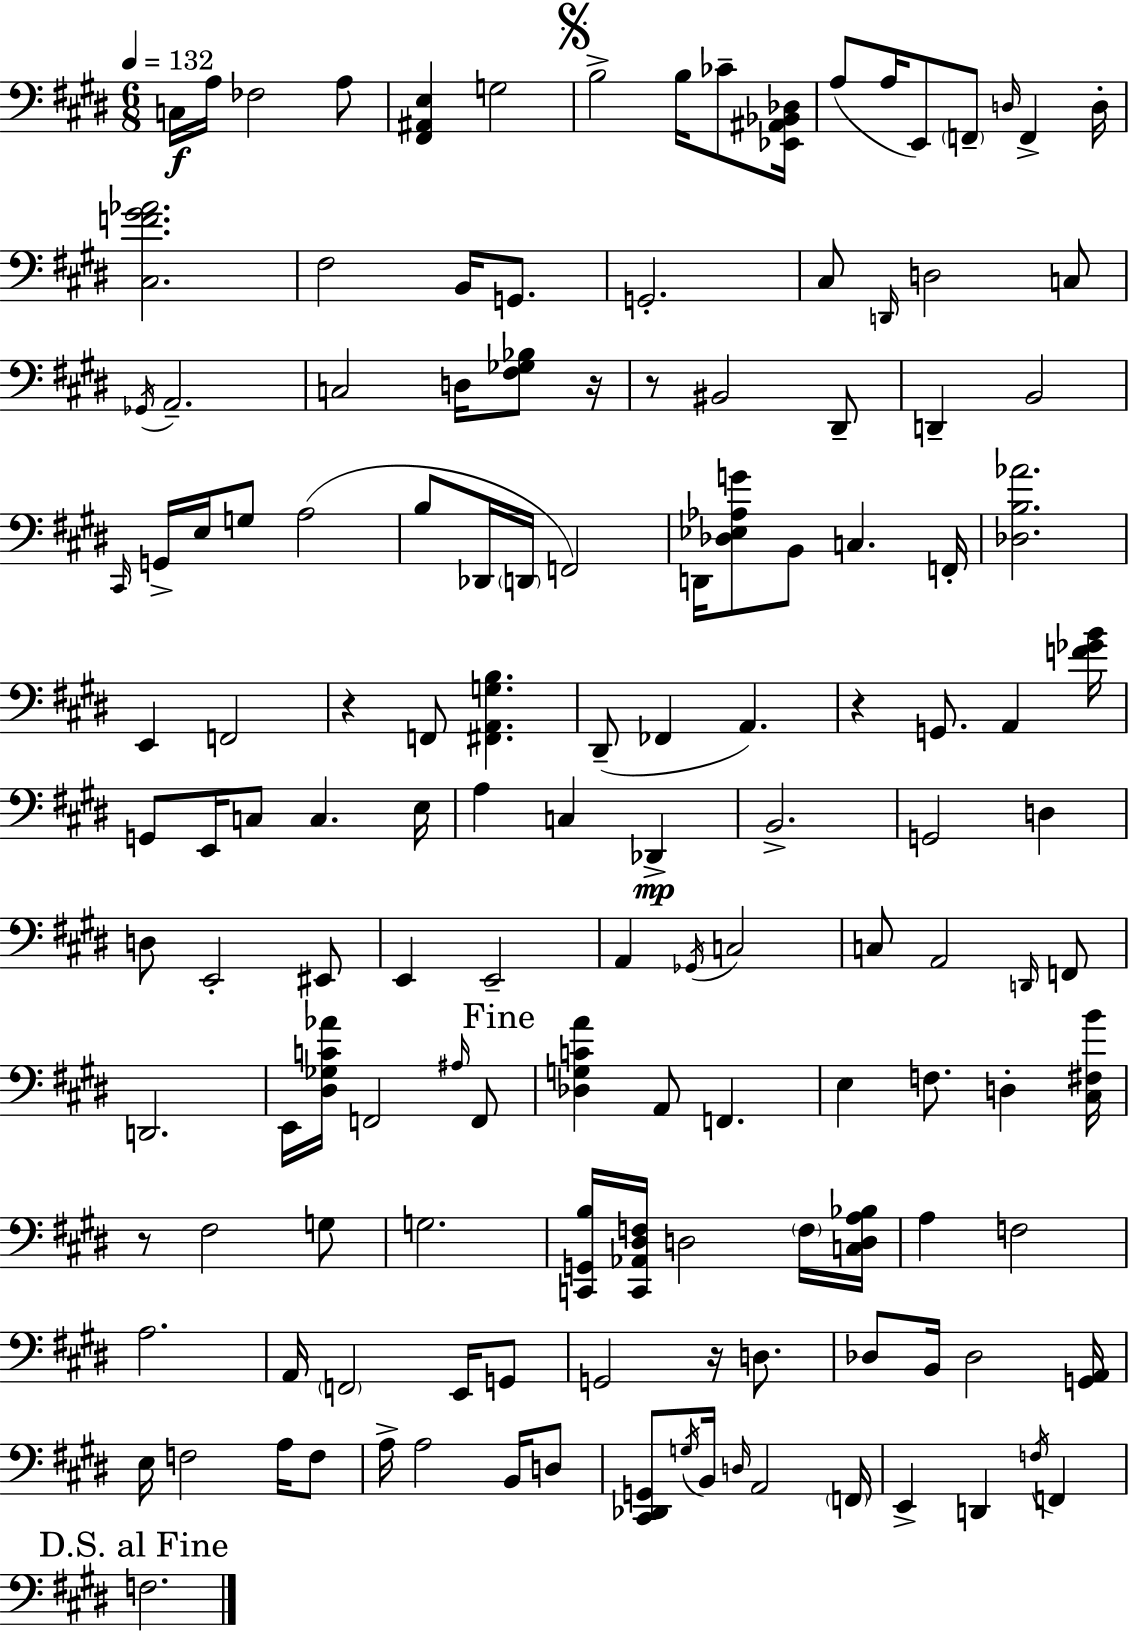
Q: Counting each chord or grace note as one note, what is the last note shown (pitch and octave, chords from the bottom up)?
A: F3